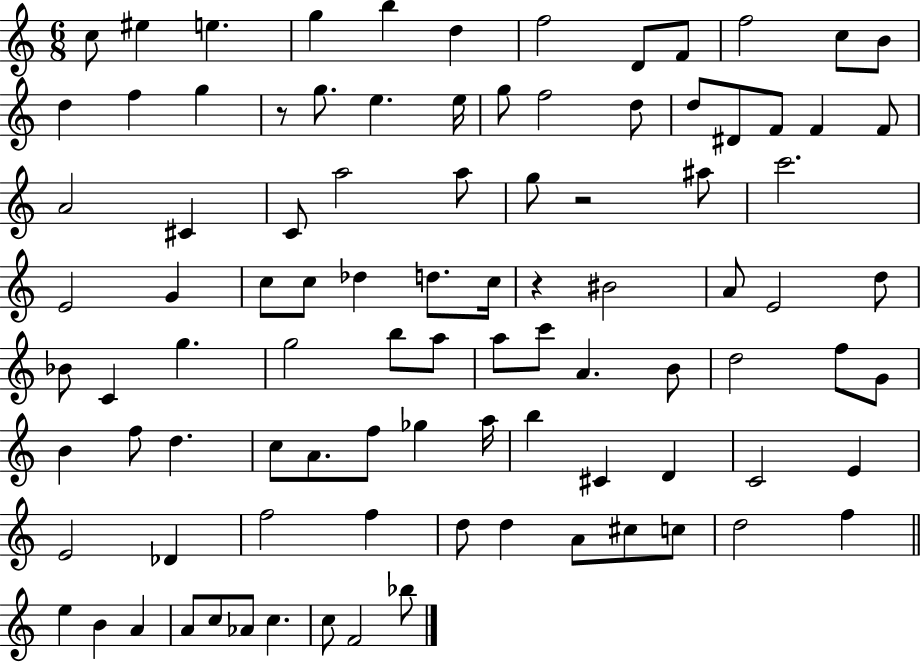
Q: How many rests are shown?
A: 3